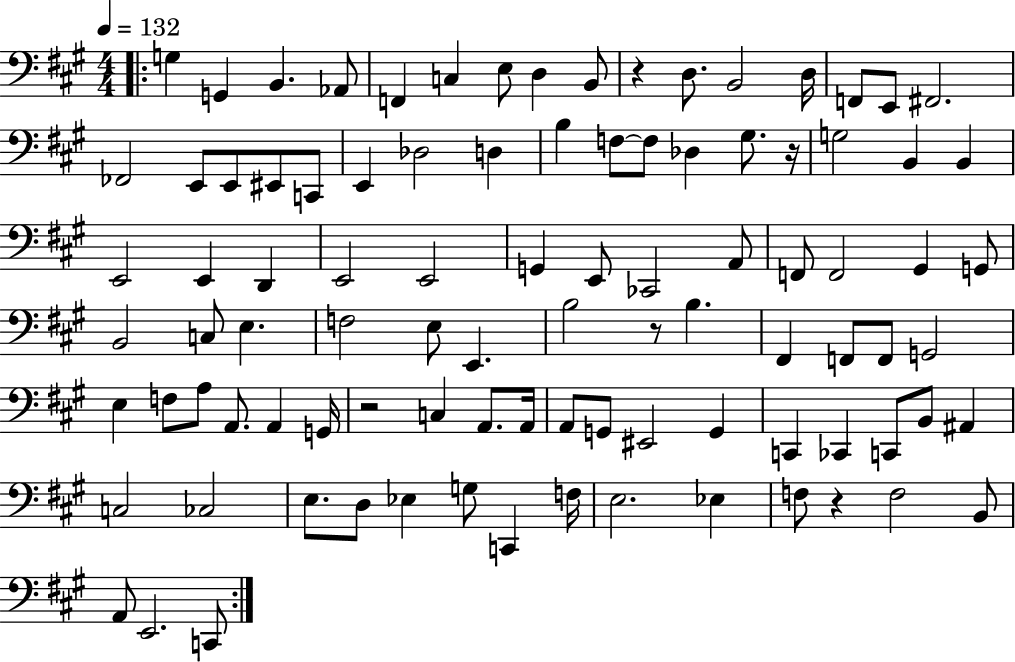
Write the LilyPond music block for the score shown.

{
  \clef bass
  \numericTimeSignature
  \time 4/4
  \key a \major
  \tempo 4 = 132
  \repeat volta 2 { \bar ".|:" g4 g,4 b,4. aes,8 | f,4 c4 e8 d4 b,8 | r4 d8. b,2 d16 | f,8 e,8 fis,2. | \break fes,2 e,8 e,8 eis,8 c,8 | e,4 des2 d4 | b4 f8~ f8 des4 gis8. r16 | g2 b,4 b,4 | \break e,2 e,4 d,4 | e,2 e,2 | g,4 e,8 ces,2 a,8 | f,8 f,2 gis,4 g,8 | \break b,2 c8 e4. | f2 e8 e,4. | b2 r8 b4. | fis,4 f,8 f,8 g,2 | \break e4 f8 a8 a,8. a,4 g,16 | r2 c4 a,8. a,16 | a,8 g,8 eis,2 g,4 | c,4 ces,4 c,8 b,8 ais,4 | \break c2 ces2 | e8. d8 ees4 g8 c,4 f16 | e2. ees4 | f8 r4 f2 b,8 | \break a,8 e,2. c,8 | }
}